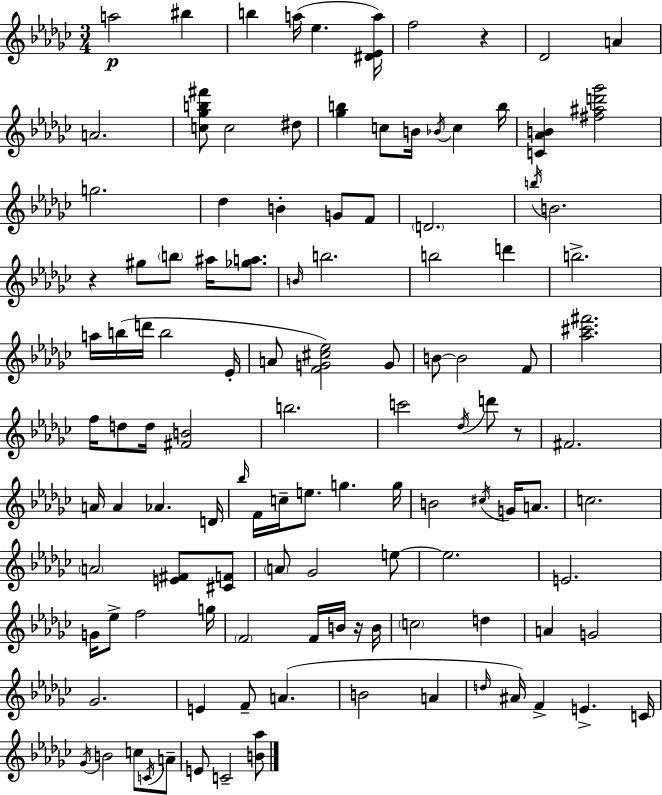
X:1
T:
M:3/4
L:1/8
K:Ebm
!p!=a4 ^b2 | =b2 (=a/2 e3 [^DE=a]/2) | f4 z2 | D4 =A2 |
=A6 | [=cg=b^f'] =c4 ^d | [g=b]2 =c =B/2 {/_B/2} =c2 =b/2 | [=CA=B]2 [^f^a=d'g']4 |
=g6 | d2 .=B2 =G F | =D6 | {/=b/2} =B6 |
z2 ^g =b ^a/2 [_g=a]3/2 | {=B/2} =b6 | =b4 =d'2 | !accent!=b6 |
=a/2 (=b/2 =d'/2 =b4 .E/2 | =A [F=G^ce]4) =G | =B- =B4 F | [a^c'^f']6 |
f/2 =d =d/2 [^F=B]4 | =b6 | =c'4 {/d/2} =d' z | ^F6 |
=A/2 =A2 _A3 =D/2 | {b/2} F/2 !tenuto!=c/2 =e3/2 =g3 =g/2 | =B4 {/^c/2} =G/2 =A3/2 | =c6 |
=A4 [=E^F] [^C=F] | =A G4 =e- | =e6 | =E6 |
=G/2 !accent!e f4 =g/2 | F4 F/2 =B/2 z/2 =B/2 | =c4 =d2 | =A2 =G4 |
G6 | =E2 !tenuto!F (=A3 | =B4 =A2 | {=d/2} ^A/2) !accent!F2 !accent!=E3 =C/2 |
{/G/2} =B4 =c {/=C/2} !tenuto!=A | =E !tenuto!=C4 [=Ba] |]